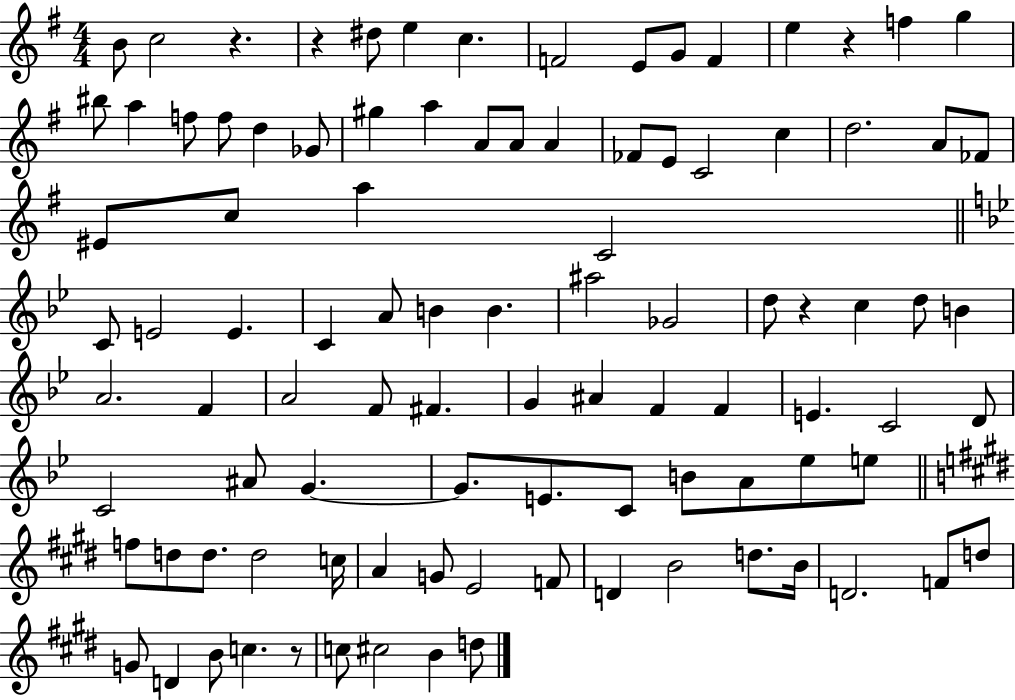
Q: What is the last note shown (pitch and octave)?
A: D5